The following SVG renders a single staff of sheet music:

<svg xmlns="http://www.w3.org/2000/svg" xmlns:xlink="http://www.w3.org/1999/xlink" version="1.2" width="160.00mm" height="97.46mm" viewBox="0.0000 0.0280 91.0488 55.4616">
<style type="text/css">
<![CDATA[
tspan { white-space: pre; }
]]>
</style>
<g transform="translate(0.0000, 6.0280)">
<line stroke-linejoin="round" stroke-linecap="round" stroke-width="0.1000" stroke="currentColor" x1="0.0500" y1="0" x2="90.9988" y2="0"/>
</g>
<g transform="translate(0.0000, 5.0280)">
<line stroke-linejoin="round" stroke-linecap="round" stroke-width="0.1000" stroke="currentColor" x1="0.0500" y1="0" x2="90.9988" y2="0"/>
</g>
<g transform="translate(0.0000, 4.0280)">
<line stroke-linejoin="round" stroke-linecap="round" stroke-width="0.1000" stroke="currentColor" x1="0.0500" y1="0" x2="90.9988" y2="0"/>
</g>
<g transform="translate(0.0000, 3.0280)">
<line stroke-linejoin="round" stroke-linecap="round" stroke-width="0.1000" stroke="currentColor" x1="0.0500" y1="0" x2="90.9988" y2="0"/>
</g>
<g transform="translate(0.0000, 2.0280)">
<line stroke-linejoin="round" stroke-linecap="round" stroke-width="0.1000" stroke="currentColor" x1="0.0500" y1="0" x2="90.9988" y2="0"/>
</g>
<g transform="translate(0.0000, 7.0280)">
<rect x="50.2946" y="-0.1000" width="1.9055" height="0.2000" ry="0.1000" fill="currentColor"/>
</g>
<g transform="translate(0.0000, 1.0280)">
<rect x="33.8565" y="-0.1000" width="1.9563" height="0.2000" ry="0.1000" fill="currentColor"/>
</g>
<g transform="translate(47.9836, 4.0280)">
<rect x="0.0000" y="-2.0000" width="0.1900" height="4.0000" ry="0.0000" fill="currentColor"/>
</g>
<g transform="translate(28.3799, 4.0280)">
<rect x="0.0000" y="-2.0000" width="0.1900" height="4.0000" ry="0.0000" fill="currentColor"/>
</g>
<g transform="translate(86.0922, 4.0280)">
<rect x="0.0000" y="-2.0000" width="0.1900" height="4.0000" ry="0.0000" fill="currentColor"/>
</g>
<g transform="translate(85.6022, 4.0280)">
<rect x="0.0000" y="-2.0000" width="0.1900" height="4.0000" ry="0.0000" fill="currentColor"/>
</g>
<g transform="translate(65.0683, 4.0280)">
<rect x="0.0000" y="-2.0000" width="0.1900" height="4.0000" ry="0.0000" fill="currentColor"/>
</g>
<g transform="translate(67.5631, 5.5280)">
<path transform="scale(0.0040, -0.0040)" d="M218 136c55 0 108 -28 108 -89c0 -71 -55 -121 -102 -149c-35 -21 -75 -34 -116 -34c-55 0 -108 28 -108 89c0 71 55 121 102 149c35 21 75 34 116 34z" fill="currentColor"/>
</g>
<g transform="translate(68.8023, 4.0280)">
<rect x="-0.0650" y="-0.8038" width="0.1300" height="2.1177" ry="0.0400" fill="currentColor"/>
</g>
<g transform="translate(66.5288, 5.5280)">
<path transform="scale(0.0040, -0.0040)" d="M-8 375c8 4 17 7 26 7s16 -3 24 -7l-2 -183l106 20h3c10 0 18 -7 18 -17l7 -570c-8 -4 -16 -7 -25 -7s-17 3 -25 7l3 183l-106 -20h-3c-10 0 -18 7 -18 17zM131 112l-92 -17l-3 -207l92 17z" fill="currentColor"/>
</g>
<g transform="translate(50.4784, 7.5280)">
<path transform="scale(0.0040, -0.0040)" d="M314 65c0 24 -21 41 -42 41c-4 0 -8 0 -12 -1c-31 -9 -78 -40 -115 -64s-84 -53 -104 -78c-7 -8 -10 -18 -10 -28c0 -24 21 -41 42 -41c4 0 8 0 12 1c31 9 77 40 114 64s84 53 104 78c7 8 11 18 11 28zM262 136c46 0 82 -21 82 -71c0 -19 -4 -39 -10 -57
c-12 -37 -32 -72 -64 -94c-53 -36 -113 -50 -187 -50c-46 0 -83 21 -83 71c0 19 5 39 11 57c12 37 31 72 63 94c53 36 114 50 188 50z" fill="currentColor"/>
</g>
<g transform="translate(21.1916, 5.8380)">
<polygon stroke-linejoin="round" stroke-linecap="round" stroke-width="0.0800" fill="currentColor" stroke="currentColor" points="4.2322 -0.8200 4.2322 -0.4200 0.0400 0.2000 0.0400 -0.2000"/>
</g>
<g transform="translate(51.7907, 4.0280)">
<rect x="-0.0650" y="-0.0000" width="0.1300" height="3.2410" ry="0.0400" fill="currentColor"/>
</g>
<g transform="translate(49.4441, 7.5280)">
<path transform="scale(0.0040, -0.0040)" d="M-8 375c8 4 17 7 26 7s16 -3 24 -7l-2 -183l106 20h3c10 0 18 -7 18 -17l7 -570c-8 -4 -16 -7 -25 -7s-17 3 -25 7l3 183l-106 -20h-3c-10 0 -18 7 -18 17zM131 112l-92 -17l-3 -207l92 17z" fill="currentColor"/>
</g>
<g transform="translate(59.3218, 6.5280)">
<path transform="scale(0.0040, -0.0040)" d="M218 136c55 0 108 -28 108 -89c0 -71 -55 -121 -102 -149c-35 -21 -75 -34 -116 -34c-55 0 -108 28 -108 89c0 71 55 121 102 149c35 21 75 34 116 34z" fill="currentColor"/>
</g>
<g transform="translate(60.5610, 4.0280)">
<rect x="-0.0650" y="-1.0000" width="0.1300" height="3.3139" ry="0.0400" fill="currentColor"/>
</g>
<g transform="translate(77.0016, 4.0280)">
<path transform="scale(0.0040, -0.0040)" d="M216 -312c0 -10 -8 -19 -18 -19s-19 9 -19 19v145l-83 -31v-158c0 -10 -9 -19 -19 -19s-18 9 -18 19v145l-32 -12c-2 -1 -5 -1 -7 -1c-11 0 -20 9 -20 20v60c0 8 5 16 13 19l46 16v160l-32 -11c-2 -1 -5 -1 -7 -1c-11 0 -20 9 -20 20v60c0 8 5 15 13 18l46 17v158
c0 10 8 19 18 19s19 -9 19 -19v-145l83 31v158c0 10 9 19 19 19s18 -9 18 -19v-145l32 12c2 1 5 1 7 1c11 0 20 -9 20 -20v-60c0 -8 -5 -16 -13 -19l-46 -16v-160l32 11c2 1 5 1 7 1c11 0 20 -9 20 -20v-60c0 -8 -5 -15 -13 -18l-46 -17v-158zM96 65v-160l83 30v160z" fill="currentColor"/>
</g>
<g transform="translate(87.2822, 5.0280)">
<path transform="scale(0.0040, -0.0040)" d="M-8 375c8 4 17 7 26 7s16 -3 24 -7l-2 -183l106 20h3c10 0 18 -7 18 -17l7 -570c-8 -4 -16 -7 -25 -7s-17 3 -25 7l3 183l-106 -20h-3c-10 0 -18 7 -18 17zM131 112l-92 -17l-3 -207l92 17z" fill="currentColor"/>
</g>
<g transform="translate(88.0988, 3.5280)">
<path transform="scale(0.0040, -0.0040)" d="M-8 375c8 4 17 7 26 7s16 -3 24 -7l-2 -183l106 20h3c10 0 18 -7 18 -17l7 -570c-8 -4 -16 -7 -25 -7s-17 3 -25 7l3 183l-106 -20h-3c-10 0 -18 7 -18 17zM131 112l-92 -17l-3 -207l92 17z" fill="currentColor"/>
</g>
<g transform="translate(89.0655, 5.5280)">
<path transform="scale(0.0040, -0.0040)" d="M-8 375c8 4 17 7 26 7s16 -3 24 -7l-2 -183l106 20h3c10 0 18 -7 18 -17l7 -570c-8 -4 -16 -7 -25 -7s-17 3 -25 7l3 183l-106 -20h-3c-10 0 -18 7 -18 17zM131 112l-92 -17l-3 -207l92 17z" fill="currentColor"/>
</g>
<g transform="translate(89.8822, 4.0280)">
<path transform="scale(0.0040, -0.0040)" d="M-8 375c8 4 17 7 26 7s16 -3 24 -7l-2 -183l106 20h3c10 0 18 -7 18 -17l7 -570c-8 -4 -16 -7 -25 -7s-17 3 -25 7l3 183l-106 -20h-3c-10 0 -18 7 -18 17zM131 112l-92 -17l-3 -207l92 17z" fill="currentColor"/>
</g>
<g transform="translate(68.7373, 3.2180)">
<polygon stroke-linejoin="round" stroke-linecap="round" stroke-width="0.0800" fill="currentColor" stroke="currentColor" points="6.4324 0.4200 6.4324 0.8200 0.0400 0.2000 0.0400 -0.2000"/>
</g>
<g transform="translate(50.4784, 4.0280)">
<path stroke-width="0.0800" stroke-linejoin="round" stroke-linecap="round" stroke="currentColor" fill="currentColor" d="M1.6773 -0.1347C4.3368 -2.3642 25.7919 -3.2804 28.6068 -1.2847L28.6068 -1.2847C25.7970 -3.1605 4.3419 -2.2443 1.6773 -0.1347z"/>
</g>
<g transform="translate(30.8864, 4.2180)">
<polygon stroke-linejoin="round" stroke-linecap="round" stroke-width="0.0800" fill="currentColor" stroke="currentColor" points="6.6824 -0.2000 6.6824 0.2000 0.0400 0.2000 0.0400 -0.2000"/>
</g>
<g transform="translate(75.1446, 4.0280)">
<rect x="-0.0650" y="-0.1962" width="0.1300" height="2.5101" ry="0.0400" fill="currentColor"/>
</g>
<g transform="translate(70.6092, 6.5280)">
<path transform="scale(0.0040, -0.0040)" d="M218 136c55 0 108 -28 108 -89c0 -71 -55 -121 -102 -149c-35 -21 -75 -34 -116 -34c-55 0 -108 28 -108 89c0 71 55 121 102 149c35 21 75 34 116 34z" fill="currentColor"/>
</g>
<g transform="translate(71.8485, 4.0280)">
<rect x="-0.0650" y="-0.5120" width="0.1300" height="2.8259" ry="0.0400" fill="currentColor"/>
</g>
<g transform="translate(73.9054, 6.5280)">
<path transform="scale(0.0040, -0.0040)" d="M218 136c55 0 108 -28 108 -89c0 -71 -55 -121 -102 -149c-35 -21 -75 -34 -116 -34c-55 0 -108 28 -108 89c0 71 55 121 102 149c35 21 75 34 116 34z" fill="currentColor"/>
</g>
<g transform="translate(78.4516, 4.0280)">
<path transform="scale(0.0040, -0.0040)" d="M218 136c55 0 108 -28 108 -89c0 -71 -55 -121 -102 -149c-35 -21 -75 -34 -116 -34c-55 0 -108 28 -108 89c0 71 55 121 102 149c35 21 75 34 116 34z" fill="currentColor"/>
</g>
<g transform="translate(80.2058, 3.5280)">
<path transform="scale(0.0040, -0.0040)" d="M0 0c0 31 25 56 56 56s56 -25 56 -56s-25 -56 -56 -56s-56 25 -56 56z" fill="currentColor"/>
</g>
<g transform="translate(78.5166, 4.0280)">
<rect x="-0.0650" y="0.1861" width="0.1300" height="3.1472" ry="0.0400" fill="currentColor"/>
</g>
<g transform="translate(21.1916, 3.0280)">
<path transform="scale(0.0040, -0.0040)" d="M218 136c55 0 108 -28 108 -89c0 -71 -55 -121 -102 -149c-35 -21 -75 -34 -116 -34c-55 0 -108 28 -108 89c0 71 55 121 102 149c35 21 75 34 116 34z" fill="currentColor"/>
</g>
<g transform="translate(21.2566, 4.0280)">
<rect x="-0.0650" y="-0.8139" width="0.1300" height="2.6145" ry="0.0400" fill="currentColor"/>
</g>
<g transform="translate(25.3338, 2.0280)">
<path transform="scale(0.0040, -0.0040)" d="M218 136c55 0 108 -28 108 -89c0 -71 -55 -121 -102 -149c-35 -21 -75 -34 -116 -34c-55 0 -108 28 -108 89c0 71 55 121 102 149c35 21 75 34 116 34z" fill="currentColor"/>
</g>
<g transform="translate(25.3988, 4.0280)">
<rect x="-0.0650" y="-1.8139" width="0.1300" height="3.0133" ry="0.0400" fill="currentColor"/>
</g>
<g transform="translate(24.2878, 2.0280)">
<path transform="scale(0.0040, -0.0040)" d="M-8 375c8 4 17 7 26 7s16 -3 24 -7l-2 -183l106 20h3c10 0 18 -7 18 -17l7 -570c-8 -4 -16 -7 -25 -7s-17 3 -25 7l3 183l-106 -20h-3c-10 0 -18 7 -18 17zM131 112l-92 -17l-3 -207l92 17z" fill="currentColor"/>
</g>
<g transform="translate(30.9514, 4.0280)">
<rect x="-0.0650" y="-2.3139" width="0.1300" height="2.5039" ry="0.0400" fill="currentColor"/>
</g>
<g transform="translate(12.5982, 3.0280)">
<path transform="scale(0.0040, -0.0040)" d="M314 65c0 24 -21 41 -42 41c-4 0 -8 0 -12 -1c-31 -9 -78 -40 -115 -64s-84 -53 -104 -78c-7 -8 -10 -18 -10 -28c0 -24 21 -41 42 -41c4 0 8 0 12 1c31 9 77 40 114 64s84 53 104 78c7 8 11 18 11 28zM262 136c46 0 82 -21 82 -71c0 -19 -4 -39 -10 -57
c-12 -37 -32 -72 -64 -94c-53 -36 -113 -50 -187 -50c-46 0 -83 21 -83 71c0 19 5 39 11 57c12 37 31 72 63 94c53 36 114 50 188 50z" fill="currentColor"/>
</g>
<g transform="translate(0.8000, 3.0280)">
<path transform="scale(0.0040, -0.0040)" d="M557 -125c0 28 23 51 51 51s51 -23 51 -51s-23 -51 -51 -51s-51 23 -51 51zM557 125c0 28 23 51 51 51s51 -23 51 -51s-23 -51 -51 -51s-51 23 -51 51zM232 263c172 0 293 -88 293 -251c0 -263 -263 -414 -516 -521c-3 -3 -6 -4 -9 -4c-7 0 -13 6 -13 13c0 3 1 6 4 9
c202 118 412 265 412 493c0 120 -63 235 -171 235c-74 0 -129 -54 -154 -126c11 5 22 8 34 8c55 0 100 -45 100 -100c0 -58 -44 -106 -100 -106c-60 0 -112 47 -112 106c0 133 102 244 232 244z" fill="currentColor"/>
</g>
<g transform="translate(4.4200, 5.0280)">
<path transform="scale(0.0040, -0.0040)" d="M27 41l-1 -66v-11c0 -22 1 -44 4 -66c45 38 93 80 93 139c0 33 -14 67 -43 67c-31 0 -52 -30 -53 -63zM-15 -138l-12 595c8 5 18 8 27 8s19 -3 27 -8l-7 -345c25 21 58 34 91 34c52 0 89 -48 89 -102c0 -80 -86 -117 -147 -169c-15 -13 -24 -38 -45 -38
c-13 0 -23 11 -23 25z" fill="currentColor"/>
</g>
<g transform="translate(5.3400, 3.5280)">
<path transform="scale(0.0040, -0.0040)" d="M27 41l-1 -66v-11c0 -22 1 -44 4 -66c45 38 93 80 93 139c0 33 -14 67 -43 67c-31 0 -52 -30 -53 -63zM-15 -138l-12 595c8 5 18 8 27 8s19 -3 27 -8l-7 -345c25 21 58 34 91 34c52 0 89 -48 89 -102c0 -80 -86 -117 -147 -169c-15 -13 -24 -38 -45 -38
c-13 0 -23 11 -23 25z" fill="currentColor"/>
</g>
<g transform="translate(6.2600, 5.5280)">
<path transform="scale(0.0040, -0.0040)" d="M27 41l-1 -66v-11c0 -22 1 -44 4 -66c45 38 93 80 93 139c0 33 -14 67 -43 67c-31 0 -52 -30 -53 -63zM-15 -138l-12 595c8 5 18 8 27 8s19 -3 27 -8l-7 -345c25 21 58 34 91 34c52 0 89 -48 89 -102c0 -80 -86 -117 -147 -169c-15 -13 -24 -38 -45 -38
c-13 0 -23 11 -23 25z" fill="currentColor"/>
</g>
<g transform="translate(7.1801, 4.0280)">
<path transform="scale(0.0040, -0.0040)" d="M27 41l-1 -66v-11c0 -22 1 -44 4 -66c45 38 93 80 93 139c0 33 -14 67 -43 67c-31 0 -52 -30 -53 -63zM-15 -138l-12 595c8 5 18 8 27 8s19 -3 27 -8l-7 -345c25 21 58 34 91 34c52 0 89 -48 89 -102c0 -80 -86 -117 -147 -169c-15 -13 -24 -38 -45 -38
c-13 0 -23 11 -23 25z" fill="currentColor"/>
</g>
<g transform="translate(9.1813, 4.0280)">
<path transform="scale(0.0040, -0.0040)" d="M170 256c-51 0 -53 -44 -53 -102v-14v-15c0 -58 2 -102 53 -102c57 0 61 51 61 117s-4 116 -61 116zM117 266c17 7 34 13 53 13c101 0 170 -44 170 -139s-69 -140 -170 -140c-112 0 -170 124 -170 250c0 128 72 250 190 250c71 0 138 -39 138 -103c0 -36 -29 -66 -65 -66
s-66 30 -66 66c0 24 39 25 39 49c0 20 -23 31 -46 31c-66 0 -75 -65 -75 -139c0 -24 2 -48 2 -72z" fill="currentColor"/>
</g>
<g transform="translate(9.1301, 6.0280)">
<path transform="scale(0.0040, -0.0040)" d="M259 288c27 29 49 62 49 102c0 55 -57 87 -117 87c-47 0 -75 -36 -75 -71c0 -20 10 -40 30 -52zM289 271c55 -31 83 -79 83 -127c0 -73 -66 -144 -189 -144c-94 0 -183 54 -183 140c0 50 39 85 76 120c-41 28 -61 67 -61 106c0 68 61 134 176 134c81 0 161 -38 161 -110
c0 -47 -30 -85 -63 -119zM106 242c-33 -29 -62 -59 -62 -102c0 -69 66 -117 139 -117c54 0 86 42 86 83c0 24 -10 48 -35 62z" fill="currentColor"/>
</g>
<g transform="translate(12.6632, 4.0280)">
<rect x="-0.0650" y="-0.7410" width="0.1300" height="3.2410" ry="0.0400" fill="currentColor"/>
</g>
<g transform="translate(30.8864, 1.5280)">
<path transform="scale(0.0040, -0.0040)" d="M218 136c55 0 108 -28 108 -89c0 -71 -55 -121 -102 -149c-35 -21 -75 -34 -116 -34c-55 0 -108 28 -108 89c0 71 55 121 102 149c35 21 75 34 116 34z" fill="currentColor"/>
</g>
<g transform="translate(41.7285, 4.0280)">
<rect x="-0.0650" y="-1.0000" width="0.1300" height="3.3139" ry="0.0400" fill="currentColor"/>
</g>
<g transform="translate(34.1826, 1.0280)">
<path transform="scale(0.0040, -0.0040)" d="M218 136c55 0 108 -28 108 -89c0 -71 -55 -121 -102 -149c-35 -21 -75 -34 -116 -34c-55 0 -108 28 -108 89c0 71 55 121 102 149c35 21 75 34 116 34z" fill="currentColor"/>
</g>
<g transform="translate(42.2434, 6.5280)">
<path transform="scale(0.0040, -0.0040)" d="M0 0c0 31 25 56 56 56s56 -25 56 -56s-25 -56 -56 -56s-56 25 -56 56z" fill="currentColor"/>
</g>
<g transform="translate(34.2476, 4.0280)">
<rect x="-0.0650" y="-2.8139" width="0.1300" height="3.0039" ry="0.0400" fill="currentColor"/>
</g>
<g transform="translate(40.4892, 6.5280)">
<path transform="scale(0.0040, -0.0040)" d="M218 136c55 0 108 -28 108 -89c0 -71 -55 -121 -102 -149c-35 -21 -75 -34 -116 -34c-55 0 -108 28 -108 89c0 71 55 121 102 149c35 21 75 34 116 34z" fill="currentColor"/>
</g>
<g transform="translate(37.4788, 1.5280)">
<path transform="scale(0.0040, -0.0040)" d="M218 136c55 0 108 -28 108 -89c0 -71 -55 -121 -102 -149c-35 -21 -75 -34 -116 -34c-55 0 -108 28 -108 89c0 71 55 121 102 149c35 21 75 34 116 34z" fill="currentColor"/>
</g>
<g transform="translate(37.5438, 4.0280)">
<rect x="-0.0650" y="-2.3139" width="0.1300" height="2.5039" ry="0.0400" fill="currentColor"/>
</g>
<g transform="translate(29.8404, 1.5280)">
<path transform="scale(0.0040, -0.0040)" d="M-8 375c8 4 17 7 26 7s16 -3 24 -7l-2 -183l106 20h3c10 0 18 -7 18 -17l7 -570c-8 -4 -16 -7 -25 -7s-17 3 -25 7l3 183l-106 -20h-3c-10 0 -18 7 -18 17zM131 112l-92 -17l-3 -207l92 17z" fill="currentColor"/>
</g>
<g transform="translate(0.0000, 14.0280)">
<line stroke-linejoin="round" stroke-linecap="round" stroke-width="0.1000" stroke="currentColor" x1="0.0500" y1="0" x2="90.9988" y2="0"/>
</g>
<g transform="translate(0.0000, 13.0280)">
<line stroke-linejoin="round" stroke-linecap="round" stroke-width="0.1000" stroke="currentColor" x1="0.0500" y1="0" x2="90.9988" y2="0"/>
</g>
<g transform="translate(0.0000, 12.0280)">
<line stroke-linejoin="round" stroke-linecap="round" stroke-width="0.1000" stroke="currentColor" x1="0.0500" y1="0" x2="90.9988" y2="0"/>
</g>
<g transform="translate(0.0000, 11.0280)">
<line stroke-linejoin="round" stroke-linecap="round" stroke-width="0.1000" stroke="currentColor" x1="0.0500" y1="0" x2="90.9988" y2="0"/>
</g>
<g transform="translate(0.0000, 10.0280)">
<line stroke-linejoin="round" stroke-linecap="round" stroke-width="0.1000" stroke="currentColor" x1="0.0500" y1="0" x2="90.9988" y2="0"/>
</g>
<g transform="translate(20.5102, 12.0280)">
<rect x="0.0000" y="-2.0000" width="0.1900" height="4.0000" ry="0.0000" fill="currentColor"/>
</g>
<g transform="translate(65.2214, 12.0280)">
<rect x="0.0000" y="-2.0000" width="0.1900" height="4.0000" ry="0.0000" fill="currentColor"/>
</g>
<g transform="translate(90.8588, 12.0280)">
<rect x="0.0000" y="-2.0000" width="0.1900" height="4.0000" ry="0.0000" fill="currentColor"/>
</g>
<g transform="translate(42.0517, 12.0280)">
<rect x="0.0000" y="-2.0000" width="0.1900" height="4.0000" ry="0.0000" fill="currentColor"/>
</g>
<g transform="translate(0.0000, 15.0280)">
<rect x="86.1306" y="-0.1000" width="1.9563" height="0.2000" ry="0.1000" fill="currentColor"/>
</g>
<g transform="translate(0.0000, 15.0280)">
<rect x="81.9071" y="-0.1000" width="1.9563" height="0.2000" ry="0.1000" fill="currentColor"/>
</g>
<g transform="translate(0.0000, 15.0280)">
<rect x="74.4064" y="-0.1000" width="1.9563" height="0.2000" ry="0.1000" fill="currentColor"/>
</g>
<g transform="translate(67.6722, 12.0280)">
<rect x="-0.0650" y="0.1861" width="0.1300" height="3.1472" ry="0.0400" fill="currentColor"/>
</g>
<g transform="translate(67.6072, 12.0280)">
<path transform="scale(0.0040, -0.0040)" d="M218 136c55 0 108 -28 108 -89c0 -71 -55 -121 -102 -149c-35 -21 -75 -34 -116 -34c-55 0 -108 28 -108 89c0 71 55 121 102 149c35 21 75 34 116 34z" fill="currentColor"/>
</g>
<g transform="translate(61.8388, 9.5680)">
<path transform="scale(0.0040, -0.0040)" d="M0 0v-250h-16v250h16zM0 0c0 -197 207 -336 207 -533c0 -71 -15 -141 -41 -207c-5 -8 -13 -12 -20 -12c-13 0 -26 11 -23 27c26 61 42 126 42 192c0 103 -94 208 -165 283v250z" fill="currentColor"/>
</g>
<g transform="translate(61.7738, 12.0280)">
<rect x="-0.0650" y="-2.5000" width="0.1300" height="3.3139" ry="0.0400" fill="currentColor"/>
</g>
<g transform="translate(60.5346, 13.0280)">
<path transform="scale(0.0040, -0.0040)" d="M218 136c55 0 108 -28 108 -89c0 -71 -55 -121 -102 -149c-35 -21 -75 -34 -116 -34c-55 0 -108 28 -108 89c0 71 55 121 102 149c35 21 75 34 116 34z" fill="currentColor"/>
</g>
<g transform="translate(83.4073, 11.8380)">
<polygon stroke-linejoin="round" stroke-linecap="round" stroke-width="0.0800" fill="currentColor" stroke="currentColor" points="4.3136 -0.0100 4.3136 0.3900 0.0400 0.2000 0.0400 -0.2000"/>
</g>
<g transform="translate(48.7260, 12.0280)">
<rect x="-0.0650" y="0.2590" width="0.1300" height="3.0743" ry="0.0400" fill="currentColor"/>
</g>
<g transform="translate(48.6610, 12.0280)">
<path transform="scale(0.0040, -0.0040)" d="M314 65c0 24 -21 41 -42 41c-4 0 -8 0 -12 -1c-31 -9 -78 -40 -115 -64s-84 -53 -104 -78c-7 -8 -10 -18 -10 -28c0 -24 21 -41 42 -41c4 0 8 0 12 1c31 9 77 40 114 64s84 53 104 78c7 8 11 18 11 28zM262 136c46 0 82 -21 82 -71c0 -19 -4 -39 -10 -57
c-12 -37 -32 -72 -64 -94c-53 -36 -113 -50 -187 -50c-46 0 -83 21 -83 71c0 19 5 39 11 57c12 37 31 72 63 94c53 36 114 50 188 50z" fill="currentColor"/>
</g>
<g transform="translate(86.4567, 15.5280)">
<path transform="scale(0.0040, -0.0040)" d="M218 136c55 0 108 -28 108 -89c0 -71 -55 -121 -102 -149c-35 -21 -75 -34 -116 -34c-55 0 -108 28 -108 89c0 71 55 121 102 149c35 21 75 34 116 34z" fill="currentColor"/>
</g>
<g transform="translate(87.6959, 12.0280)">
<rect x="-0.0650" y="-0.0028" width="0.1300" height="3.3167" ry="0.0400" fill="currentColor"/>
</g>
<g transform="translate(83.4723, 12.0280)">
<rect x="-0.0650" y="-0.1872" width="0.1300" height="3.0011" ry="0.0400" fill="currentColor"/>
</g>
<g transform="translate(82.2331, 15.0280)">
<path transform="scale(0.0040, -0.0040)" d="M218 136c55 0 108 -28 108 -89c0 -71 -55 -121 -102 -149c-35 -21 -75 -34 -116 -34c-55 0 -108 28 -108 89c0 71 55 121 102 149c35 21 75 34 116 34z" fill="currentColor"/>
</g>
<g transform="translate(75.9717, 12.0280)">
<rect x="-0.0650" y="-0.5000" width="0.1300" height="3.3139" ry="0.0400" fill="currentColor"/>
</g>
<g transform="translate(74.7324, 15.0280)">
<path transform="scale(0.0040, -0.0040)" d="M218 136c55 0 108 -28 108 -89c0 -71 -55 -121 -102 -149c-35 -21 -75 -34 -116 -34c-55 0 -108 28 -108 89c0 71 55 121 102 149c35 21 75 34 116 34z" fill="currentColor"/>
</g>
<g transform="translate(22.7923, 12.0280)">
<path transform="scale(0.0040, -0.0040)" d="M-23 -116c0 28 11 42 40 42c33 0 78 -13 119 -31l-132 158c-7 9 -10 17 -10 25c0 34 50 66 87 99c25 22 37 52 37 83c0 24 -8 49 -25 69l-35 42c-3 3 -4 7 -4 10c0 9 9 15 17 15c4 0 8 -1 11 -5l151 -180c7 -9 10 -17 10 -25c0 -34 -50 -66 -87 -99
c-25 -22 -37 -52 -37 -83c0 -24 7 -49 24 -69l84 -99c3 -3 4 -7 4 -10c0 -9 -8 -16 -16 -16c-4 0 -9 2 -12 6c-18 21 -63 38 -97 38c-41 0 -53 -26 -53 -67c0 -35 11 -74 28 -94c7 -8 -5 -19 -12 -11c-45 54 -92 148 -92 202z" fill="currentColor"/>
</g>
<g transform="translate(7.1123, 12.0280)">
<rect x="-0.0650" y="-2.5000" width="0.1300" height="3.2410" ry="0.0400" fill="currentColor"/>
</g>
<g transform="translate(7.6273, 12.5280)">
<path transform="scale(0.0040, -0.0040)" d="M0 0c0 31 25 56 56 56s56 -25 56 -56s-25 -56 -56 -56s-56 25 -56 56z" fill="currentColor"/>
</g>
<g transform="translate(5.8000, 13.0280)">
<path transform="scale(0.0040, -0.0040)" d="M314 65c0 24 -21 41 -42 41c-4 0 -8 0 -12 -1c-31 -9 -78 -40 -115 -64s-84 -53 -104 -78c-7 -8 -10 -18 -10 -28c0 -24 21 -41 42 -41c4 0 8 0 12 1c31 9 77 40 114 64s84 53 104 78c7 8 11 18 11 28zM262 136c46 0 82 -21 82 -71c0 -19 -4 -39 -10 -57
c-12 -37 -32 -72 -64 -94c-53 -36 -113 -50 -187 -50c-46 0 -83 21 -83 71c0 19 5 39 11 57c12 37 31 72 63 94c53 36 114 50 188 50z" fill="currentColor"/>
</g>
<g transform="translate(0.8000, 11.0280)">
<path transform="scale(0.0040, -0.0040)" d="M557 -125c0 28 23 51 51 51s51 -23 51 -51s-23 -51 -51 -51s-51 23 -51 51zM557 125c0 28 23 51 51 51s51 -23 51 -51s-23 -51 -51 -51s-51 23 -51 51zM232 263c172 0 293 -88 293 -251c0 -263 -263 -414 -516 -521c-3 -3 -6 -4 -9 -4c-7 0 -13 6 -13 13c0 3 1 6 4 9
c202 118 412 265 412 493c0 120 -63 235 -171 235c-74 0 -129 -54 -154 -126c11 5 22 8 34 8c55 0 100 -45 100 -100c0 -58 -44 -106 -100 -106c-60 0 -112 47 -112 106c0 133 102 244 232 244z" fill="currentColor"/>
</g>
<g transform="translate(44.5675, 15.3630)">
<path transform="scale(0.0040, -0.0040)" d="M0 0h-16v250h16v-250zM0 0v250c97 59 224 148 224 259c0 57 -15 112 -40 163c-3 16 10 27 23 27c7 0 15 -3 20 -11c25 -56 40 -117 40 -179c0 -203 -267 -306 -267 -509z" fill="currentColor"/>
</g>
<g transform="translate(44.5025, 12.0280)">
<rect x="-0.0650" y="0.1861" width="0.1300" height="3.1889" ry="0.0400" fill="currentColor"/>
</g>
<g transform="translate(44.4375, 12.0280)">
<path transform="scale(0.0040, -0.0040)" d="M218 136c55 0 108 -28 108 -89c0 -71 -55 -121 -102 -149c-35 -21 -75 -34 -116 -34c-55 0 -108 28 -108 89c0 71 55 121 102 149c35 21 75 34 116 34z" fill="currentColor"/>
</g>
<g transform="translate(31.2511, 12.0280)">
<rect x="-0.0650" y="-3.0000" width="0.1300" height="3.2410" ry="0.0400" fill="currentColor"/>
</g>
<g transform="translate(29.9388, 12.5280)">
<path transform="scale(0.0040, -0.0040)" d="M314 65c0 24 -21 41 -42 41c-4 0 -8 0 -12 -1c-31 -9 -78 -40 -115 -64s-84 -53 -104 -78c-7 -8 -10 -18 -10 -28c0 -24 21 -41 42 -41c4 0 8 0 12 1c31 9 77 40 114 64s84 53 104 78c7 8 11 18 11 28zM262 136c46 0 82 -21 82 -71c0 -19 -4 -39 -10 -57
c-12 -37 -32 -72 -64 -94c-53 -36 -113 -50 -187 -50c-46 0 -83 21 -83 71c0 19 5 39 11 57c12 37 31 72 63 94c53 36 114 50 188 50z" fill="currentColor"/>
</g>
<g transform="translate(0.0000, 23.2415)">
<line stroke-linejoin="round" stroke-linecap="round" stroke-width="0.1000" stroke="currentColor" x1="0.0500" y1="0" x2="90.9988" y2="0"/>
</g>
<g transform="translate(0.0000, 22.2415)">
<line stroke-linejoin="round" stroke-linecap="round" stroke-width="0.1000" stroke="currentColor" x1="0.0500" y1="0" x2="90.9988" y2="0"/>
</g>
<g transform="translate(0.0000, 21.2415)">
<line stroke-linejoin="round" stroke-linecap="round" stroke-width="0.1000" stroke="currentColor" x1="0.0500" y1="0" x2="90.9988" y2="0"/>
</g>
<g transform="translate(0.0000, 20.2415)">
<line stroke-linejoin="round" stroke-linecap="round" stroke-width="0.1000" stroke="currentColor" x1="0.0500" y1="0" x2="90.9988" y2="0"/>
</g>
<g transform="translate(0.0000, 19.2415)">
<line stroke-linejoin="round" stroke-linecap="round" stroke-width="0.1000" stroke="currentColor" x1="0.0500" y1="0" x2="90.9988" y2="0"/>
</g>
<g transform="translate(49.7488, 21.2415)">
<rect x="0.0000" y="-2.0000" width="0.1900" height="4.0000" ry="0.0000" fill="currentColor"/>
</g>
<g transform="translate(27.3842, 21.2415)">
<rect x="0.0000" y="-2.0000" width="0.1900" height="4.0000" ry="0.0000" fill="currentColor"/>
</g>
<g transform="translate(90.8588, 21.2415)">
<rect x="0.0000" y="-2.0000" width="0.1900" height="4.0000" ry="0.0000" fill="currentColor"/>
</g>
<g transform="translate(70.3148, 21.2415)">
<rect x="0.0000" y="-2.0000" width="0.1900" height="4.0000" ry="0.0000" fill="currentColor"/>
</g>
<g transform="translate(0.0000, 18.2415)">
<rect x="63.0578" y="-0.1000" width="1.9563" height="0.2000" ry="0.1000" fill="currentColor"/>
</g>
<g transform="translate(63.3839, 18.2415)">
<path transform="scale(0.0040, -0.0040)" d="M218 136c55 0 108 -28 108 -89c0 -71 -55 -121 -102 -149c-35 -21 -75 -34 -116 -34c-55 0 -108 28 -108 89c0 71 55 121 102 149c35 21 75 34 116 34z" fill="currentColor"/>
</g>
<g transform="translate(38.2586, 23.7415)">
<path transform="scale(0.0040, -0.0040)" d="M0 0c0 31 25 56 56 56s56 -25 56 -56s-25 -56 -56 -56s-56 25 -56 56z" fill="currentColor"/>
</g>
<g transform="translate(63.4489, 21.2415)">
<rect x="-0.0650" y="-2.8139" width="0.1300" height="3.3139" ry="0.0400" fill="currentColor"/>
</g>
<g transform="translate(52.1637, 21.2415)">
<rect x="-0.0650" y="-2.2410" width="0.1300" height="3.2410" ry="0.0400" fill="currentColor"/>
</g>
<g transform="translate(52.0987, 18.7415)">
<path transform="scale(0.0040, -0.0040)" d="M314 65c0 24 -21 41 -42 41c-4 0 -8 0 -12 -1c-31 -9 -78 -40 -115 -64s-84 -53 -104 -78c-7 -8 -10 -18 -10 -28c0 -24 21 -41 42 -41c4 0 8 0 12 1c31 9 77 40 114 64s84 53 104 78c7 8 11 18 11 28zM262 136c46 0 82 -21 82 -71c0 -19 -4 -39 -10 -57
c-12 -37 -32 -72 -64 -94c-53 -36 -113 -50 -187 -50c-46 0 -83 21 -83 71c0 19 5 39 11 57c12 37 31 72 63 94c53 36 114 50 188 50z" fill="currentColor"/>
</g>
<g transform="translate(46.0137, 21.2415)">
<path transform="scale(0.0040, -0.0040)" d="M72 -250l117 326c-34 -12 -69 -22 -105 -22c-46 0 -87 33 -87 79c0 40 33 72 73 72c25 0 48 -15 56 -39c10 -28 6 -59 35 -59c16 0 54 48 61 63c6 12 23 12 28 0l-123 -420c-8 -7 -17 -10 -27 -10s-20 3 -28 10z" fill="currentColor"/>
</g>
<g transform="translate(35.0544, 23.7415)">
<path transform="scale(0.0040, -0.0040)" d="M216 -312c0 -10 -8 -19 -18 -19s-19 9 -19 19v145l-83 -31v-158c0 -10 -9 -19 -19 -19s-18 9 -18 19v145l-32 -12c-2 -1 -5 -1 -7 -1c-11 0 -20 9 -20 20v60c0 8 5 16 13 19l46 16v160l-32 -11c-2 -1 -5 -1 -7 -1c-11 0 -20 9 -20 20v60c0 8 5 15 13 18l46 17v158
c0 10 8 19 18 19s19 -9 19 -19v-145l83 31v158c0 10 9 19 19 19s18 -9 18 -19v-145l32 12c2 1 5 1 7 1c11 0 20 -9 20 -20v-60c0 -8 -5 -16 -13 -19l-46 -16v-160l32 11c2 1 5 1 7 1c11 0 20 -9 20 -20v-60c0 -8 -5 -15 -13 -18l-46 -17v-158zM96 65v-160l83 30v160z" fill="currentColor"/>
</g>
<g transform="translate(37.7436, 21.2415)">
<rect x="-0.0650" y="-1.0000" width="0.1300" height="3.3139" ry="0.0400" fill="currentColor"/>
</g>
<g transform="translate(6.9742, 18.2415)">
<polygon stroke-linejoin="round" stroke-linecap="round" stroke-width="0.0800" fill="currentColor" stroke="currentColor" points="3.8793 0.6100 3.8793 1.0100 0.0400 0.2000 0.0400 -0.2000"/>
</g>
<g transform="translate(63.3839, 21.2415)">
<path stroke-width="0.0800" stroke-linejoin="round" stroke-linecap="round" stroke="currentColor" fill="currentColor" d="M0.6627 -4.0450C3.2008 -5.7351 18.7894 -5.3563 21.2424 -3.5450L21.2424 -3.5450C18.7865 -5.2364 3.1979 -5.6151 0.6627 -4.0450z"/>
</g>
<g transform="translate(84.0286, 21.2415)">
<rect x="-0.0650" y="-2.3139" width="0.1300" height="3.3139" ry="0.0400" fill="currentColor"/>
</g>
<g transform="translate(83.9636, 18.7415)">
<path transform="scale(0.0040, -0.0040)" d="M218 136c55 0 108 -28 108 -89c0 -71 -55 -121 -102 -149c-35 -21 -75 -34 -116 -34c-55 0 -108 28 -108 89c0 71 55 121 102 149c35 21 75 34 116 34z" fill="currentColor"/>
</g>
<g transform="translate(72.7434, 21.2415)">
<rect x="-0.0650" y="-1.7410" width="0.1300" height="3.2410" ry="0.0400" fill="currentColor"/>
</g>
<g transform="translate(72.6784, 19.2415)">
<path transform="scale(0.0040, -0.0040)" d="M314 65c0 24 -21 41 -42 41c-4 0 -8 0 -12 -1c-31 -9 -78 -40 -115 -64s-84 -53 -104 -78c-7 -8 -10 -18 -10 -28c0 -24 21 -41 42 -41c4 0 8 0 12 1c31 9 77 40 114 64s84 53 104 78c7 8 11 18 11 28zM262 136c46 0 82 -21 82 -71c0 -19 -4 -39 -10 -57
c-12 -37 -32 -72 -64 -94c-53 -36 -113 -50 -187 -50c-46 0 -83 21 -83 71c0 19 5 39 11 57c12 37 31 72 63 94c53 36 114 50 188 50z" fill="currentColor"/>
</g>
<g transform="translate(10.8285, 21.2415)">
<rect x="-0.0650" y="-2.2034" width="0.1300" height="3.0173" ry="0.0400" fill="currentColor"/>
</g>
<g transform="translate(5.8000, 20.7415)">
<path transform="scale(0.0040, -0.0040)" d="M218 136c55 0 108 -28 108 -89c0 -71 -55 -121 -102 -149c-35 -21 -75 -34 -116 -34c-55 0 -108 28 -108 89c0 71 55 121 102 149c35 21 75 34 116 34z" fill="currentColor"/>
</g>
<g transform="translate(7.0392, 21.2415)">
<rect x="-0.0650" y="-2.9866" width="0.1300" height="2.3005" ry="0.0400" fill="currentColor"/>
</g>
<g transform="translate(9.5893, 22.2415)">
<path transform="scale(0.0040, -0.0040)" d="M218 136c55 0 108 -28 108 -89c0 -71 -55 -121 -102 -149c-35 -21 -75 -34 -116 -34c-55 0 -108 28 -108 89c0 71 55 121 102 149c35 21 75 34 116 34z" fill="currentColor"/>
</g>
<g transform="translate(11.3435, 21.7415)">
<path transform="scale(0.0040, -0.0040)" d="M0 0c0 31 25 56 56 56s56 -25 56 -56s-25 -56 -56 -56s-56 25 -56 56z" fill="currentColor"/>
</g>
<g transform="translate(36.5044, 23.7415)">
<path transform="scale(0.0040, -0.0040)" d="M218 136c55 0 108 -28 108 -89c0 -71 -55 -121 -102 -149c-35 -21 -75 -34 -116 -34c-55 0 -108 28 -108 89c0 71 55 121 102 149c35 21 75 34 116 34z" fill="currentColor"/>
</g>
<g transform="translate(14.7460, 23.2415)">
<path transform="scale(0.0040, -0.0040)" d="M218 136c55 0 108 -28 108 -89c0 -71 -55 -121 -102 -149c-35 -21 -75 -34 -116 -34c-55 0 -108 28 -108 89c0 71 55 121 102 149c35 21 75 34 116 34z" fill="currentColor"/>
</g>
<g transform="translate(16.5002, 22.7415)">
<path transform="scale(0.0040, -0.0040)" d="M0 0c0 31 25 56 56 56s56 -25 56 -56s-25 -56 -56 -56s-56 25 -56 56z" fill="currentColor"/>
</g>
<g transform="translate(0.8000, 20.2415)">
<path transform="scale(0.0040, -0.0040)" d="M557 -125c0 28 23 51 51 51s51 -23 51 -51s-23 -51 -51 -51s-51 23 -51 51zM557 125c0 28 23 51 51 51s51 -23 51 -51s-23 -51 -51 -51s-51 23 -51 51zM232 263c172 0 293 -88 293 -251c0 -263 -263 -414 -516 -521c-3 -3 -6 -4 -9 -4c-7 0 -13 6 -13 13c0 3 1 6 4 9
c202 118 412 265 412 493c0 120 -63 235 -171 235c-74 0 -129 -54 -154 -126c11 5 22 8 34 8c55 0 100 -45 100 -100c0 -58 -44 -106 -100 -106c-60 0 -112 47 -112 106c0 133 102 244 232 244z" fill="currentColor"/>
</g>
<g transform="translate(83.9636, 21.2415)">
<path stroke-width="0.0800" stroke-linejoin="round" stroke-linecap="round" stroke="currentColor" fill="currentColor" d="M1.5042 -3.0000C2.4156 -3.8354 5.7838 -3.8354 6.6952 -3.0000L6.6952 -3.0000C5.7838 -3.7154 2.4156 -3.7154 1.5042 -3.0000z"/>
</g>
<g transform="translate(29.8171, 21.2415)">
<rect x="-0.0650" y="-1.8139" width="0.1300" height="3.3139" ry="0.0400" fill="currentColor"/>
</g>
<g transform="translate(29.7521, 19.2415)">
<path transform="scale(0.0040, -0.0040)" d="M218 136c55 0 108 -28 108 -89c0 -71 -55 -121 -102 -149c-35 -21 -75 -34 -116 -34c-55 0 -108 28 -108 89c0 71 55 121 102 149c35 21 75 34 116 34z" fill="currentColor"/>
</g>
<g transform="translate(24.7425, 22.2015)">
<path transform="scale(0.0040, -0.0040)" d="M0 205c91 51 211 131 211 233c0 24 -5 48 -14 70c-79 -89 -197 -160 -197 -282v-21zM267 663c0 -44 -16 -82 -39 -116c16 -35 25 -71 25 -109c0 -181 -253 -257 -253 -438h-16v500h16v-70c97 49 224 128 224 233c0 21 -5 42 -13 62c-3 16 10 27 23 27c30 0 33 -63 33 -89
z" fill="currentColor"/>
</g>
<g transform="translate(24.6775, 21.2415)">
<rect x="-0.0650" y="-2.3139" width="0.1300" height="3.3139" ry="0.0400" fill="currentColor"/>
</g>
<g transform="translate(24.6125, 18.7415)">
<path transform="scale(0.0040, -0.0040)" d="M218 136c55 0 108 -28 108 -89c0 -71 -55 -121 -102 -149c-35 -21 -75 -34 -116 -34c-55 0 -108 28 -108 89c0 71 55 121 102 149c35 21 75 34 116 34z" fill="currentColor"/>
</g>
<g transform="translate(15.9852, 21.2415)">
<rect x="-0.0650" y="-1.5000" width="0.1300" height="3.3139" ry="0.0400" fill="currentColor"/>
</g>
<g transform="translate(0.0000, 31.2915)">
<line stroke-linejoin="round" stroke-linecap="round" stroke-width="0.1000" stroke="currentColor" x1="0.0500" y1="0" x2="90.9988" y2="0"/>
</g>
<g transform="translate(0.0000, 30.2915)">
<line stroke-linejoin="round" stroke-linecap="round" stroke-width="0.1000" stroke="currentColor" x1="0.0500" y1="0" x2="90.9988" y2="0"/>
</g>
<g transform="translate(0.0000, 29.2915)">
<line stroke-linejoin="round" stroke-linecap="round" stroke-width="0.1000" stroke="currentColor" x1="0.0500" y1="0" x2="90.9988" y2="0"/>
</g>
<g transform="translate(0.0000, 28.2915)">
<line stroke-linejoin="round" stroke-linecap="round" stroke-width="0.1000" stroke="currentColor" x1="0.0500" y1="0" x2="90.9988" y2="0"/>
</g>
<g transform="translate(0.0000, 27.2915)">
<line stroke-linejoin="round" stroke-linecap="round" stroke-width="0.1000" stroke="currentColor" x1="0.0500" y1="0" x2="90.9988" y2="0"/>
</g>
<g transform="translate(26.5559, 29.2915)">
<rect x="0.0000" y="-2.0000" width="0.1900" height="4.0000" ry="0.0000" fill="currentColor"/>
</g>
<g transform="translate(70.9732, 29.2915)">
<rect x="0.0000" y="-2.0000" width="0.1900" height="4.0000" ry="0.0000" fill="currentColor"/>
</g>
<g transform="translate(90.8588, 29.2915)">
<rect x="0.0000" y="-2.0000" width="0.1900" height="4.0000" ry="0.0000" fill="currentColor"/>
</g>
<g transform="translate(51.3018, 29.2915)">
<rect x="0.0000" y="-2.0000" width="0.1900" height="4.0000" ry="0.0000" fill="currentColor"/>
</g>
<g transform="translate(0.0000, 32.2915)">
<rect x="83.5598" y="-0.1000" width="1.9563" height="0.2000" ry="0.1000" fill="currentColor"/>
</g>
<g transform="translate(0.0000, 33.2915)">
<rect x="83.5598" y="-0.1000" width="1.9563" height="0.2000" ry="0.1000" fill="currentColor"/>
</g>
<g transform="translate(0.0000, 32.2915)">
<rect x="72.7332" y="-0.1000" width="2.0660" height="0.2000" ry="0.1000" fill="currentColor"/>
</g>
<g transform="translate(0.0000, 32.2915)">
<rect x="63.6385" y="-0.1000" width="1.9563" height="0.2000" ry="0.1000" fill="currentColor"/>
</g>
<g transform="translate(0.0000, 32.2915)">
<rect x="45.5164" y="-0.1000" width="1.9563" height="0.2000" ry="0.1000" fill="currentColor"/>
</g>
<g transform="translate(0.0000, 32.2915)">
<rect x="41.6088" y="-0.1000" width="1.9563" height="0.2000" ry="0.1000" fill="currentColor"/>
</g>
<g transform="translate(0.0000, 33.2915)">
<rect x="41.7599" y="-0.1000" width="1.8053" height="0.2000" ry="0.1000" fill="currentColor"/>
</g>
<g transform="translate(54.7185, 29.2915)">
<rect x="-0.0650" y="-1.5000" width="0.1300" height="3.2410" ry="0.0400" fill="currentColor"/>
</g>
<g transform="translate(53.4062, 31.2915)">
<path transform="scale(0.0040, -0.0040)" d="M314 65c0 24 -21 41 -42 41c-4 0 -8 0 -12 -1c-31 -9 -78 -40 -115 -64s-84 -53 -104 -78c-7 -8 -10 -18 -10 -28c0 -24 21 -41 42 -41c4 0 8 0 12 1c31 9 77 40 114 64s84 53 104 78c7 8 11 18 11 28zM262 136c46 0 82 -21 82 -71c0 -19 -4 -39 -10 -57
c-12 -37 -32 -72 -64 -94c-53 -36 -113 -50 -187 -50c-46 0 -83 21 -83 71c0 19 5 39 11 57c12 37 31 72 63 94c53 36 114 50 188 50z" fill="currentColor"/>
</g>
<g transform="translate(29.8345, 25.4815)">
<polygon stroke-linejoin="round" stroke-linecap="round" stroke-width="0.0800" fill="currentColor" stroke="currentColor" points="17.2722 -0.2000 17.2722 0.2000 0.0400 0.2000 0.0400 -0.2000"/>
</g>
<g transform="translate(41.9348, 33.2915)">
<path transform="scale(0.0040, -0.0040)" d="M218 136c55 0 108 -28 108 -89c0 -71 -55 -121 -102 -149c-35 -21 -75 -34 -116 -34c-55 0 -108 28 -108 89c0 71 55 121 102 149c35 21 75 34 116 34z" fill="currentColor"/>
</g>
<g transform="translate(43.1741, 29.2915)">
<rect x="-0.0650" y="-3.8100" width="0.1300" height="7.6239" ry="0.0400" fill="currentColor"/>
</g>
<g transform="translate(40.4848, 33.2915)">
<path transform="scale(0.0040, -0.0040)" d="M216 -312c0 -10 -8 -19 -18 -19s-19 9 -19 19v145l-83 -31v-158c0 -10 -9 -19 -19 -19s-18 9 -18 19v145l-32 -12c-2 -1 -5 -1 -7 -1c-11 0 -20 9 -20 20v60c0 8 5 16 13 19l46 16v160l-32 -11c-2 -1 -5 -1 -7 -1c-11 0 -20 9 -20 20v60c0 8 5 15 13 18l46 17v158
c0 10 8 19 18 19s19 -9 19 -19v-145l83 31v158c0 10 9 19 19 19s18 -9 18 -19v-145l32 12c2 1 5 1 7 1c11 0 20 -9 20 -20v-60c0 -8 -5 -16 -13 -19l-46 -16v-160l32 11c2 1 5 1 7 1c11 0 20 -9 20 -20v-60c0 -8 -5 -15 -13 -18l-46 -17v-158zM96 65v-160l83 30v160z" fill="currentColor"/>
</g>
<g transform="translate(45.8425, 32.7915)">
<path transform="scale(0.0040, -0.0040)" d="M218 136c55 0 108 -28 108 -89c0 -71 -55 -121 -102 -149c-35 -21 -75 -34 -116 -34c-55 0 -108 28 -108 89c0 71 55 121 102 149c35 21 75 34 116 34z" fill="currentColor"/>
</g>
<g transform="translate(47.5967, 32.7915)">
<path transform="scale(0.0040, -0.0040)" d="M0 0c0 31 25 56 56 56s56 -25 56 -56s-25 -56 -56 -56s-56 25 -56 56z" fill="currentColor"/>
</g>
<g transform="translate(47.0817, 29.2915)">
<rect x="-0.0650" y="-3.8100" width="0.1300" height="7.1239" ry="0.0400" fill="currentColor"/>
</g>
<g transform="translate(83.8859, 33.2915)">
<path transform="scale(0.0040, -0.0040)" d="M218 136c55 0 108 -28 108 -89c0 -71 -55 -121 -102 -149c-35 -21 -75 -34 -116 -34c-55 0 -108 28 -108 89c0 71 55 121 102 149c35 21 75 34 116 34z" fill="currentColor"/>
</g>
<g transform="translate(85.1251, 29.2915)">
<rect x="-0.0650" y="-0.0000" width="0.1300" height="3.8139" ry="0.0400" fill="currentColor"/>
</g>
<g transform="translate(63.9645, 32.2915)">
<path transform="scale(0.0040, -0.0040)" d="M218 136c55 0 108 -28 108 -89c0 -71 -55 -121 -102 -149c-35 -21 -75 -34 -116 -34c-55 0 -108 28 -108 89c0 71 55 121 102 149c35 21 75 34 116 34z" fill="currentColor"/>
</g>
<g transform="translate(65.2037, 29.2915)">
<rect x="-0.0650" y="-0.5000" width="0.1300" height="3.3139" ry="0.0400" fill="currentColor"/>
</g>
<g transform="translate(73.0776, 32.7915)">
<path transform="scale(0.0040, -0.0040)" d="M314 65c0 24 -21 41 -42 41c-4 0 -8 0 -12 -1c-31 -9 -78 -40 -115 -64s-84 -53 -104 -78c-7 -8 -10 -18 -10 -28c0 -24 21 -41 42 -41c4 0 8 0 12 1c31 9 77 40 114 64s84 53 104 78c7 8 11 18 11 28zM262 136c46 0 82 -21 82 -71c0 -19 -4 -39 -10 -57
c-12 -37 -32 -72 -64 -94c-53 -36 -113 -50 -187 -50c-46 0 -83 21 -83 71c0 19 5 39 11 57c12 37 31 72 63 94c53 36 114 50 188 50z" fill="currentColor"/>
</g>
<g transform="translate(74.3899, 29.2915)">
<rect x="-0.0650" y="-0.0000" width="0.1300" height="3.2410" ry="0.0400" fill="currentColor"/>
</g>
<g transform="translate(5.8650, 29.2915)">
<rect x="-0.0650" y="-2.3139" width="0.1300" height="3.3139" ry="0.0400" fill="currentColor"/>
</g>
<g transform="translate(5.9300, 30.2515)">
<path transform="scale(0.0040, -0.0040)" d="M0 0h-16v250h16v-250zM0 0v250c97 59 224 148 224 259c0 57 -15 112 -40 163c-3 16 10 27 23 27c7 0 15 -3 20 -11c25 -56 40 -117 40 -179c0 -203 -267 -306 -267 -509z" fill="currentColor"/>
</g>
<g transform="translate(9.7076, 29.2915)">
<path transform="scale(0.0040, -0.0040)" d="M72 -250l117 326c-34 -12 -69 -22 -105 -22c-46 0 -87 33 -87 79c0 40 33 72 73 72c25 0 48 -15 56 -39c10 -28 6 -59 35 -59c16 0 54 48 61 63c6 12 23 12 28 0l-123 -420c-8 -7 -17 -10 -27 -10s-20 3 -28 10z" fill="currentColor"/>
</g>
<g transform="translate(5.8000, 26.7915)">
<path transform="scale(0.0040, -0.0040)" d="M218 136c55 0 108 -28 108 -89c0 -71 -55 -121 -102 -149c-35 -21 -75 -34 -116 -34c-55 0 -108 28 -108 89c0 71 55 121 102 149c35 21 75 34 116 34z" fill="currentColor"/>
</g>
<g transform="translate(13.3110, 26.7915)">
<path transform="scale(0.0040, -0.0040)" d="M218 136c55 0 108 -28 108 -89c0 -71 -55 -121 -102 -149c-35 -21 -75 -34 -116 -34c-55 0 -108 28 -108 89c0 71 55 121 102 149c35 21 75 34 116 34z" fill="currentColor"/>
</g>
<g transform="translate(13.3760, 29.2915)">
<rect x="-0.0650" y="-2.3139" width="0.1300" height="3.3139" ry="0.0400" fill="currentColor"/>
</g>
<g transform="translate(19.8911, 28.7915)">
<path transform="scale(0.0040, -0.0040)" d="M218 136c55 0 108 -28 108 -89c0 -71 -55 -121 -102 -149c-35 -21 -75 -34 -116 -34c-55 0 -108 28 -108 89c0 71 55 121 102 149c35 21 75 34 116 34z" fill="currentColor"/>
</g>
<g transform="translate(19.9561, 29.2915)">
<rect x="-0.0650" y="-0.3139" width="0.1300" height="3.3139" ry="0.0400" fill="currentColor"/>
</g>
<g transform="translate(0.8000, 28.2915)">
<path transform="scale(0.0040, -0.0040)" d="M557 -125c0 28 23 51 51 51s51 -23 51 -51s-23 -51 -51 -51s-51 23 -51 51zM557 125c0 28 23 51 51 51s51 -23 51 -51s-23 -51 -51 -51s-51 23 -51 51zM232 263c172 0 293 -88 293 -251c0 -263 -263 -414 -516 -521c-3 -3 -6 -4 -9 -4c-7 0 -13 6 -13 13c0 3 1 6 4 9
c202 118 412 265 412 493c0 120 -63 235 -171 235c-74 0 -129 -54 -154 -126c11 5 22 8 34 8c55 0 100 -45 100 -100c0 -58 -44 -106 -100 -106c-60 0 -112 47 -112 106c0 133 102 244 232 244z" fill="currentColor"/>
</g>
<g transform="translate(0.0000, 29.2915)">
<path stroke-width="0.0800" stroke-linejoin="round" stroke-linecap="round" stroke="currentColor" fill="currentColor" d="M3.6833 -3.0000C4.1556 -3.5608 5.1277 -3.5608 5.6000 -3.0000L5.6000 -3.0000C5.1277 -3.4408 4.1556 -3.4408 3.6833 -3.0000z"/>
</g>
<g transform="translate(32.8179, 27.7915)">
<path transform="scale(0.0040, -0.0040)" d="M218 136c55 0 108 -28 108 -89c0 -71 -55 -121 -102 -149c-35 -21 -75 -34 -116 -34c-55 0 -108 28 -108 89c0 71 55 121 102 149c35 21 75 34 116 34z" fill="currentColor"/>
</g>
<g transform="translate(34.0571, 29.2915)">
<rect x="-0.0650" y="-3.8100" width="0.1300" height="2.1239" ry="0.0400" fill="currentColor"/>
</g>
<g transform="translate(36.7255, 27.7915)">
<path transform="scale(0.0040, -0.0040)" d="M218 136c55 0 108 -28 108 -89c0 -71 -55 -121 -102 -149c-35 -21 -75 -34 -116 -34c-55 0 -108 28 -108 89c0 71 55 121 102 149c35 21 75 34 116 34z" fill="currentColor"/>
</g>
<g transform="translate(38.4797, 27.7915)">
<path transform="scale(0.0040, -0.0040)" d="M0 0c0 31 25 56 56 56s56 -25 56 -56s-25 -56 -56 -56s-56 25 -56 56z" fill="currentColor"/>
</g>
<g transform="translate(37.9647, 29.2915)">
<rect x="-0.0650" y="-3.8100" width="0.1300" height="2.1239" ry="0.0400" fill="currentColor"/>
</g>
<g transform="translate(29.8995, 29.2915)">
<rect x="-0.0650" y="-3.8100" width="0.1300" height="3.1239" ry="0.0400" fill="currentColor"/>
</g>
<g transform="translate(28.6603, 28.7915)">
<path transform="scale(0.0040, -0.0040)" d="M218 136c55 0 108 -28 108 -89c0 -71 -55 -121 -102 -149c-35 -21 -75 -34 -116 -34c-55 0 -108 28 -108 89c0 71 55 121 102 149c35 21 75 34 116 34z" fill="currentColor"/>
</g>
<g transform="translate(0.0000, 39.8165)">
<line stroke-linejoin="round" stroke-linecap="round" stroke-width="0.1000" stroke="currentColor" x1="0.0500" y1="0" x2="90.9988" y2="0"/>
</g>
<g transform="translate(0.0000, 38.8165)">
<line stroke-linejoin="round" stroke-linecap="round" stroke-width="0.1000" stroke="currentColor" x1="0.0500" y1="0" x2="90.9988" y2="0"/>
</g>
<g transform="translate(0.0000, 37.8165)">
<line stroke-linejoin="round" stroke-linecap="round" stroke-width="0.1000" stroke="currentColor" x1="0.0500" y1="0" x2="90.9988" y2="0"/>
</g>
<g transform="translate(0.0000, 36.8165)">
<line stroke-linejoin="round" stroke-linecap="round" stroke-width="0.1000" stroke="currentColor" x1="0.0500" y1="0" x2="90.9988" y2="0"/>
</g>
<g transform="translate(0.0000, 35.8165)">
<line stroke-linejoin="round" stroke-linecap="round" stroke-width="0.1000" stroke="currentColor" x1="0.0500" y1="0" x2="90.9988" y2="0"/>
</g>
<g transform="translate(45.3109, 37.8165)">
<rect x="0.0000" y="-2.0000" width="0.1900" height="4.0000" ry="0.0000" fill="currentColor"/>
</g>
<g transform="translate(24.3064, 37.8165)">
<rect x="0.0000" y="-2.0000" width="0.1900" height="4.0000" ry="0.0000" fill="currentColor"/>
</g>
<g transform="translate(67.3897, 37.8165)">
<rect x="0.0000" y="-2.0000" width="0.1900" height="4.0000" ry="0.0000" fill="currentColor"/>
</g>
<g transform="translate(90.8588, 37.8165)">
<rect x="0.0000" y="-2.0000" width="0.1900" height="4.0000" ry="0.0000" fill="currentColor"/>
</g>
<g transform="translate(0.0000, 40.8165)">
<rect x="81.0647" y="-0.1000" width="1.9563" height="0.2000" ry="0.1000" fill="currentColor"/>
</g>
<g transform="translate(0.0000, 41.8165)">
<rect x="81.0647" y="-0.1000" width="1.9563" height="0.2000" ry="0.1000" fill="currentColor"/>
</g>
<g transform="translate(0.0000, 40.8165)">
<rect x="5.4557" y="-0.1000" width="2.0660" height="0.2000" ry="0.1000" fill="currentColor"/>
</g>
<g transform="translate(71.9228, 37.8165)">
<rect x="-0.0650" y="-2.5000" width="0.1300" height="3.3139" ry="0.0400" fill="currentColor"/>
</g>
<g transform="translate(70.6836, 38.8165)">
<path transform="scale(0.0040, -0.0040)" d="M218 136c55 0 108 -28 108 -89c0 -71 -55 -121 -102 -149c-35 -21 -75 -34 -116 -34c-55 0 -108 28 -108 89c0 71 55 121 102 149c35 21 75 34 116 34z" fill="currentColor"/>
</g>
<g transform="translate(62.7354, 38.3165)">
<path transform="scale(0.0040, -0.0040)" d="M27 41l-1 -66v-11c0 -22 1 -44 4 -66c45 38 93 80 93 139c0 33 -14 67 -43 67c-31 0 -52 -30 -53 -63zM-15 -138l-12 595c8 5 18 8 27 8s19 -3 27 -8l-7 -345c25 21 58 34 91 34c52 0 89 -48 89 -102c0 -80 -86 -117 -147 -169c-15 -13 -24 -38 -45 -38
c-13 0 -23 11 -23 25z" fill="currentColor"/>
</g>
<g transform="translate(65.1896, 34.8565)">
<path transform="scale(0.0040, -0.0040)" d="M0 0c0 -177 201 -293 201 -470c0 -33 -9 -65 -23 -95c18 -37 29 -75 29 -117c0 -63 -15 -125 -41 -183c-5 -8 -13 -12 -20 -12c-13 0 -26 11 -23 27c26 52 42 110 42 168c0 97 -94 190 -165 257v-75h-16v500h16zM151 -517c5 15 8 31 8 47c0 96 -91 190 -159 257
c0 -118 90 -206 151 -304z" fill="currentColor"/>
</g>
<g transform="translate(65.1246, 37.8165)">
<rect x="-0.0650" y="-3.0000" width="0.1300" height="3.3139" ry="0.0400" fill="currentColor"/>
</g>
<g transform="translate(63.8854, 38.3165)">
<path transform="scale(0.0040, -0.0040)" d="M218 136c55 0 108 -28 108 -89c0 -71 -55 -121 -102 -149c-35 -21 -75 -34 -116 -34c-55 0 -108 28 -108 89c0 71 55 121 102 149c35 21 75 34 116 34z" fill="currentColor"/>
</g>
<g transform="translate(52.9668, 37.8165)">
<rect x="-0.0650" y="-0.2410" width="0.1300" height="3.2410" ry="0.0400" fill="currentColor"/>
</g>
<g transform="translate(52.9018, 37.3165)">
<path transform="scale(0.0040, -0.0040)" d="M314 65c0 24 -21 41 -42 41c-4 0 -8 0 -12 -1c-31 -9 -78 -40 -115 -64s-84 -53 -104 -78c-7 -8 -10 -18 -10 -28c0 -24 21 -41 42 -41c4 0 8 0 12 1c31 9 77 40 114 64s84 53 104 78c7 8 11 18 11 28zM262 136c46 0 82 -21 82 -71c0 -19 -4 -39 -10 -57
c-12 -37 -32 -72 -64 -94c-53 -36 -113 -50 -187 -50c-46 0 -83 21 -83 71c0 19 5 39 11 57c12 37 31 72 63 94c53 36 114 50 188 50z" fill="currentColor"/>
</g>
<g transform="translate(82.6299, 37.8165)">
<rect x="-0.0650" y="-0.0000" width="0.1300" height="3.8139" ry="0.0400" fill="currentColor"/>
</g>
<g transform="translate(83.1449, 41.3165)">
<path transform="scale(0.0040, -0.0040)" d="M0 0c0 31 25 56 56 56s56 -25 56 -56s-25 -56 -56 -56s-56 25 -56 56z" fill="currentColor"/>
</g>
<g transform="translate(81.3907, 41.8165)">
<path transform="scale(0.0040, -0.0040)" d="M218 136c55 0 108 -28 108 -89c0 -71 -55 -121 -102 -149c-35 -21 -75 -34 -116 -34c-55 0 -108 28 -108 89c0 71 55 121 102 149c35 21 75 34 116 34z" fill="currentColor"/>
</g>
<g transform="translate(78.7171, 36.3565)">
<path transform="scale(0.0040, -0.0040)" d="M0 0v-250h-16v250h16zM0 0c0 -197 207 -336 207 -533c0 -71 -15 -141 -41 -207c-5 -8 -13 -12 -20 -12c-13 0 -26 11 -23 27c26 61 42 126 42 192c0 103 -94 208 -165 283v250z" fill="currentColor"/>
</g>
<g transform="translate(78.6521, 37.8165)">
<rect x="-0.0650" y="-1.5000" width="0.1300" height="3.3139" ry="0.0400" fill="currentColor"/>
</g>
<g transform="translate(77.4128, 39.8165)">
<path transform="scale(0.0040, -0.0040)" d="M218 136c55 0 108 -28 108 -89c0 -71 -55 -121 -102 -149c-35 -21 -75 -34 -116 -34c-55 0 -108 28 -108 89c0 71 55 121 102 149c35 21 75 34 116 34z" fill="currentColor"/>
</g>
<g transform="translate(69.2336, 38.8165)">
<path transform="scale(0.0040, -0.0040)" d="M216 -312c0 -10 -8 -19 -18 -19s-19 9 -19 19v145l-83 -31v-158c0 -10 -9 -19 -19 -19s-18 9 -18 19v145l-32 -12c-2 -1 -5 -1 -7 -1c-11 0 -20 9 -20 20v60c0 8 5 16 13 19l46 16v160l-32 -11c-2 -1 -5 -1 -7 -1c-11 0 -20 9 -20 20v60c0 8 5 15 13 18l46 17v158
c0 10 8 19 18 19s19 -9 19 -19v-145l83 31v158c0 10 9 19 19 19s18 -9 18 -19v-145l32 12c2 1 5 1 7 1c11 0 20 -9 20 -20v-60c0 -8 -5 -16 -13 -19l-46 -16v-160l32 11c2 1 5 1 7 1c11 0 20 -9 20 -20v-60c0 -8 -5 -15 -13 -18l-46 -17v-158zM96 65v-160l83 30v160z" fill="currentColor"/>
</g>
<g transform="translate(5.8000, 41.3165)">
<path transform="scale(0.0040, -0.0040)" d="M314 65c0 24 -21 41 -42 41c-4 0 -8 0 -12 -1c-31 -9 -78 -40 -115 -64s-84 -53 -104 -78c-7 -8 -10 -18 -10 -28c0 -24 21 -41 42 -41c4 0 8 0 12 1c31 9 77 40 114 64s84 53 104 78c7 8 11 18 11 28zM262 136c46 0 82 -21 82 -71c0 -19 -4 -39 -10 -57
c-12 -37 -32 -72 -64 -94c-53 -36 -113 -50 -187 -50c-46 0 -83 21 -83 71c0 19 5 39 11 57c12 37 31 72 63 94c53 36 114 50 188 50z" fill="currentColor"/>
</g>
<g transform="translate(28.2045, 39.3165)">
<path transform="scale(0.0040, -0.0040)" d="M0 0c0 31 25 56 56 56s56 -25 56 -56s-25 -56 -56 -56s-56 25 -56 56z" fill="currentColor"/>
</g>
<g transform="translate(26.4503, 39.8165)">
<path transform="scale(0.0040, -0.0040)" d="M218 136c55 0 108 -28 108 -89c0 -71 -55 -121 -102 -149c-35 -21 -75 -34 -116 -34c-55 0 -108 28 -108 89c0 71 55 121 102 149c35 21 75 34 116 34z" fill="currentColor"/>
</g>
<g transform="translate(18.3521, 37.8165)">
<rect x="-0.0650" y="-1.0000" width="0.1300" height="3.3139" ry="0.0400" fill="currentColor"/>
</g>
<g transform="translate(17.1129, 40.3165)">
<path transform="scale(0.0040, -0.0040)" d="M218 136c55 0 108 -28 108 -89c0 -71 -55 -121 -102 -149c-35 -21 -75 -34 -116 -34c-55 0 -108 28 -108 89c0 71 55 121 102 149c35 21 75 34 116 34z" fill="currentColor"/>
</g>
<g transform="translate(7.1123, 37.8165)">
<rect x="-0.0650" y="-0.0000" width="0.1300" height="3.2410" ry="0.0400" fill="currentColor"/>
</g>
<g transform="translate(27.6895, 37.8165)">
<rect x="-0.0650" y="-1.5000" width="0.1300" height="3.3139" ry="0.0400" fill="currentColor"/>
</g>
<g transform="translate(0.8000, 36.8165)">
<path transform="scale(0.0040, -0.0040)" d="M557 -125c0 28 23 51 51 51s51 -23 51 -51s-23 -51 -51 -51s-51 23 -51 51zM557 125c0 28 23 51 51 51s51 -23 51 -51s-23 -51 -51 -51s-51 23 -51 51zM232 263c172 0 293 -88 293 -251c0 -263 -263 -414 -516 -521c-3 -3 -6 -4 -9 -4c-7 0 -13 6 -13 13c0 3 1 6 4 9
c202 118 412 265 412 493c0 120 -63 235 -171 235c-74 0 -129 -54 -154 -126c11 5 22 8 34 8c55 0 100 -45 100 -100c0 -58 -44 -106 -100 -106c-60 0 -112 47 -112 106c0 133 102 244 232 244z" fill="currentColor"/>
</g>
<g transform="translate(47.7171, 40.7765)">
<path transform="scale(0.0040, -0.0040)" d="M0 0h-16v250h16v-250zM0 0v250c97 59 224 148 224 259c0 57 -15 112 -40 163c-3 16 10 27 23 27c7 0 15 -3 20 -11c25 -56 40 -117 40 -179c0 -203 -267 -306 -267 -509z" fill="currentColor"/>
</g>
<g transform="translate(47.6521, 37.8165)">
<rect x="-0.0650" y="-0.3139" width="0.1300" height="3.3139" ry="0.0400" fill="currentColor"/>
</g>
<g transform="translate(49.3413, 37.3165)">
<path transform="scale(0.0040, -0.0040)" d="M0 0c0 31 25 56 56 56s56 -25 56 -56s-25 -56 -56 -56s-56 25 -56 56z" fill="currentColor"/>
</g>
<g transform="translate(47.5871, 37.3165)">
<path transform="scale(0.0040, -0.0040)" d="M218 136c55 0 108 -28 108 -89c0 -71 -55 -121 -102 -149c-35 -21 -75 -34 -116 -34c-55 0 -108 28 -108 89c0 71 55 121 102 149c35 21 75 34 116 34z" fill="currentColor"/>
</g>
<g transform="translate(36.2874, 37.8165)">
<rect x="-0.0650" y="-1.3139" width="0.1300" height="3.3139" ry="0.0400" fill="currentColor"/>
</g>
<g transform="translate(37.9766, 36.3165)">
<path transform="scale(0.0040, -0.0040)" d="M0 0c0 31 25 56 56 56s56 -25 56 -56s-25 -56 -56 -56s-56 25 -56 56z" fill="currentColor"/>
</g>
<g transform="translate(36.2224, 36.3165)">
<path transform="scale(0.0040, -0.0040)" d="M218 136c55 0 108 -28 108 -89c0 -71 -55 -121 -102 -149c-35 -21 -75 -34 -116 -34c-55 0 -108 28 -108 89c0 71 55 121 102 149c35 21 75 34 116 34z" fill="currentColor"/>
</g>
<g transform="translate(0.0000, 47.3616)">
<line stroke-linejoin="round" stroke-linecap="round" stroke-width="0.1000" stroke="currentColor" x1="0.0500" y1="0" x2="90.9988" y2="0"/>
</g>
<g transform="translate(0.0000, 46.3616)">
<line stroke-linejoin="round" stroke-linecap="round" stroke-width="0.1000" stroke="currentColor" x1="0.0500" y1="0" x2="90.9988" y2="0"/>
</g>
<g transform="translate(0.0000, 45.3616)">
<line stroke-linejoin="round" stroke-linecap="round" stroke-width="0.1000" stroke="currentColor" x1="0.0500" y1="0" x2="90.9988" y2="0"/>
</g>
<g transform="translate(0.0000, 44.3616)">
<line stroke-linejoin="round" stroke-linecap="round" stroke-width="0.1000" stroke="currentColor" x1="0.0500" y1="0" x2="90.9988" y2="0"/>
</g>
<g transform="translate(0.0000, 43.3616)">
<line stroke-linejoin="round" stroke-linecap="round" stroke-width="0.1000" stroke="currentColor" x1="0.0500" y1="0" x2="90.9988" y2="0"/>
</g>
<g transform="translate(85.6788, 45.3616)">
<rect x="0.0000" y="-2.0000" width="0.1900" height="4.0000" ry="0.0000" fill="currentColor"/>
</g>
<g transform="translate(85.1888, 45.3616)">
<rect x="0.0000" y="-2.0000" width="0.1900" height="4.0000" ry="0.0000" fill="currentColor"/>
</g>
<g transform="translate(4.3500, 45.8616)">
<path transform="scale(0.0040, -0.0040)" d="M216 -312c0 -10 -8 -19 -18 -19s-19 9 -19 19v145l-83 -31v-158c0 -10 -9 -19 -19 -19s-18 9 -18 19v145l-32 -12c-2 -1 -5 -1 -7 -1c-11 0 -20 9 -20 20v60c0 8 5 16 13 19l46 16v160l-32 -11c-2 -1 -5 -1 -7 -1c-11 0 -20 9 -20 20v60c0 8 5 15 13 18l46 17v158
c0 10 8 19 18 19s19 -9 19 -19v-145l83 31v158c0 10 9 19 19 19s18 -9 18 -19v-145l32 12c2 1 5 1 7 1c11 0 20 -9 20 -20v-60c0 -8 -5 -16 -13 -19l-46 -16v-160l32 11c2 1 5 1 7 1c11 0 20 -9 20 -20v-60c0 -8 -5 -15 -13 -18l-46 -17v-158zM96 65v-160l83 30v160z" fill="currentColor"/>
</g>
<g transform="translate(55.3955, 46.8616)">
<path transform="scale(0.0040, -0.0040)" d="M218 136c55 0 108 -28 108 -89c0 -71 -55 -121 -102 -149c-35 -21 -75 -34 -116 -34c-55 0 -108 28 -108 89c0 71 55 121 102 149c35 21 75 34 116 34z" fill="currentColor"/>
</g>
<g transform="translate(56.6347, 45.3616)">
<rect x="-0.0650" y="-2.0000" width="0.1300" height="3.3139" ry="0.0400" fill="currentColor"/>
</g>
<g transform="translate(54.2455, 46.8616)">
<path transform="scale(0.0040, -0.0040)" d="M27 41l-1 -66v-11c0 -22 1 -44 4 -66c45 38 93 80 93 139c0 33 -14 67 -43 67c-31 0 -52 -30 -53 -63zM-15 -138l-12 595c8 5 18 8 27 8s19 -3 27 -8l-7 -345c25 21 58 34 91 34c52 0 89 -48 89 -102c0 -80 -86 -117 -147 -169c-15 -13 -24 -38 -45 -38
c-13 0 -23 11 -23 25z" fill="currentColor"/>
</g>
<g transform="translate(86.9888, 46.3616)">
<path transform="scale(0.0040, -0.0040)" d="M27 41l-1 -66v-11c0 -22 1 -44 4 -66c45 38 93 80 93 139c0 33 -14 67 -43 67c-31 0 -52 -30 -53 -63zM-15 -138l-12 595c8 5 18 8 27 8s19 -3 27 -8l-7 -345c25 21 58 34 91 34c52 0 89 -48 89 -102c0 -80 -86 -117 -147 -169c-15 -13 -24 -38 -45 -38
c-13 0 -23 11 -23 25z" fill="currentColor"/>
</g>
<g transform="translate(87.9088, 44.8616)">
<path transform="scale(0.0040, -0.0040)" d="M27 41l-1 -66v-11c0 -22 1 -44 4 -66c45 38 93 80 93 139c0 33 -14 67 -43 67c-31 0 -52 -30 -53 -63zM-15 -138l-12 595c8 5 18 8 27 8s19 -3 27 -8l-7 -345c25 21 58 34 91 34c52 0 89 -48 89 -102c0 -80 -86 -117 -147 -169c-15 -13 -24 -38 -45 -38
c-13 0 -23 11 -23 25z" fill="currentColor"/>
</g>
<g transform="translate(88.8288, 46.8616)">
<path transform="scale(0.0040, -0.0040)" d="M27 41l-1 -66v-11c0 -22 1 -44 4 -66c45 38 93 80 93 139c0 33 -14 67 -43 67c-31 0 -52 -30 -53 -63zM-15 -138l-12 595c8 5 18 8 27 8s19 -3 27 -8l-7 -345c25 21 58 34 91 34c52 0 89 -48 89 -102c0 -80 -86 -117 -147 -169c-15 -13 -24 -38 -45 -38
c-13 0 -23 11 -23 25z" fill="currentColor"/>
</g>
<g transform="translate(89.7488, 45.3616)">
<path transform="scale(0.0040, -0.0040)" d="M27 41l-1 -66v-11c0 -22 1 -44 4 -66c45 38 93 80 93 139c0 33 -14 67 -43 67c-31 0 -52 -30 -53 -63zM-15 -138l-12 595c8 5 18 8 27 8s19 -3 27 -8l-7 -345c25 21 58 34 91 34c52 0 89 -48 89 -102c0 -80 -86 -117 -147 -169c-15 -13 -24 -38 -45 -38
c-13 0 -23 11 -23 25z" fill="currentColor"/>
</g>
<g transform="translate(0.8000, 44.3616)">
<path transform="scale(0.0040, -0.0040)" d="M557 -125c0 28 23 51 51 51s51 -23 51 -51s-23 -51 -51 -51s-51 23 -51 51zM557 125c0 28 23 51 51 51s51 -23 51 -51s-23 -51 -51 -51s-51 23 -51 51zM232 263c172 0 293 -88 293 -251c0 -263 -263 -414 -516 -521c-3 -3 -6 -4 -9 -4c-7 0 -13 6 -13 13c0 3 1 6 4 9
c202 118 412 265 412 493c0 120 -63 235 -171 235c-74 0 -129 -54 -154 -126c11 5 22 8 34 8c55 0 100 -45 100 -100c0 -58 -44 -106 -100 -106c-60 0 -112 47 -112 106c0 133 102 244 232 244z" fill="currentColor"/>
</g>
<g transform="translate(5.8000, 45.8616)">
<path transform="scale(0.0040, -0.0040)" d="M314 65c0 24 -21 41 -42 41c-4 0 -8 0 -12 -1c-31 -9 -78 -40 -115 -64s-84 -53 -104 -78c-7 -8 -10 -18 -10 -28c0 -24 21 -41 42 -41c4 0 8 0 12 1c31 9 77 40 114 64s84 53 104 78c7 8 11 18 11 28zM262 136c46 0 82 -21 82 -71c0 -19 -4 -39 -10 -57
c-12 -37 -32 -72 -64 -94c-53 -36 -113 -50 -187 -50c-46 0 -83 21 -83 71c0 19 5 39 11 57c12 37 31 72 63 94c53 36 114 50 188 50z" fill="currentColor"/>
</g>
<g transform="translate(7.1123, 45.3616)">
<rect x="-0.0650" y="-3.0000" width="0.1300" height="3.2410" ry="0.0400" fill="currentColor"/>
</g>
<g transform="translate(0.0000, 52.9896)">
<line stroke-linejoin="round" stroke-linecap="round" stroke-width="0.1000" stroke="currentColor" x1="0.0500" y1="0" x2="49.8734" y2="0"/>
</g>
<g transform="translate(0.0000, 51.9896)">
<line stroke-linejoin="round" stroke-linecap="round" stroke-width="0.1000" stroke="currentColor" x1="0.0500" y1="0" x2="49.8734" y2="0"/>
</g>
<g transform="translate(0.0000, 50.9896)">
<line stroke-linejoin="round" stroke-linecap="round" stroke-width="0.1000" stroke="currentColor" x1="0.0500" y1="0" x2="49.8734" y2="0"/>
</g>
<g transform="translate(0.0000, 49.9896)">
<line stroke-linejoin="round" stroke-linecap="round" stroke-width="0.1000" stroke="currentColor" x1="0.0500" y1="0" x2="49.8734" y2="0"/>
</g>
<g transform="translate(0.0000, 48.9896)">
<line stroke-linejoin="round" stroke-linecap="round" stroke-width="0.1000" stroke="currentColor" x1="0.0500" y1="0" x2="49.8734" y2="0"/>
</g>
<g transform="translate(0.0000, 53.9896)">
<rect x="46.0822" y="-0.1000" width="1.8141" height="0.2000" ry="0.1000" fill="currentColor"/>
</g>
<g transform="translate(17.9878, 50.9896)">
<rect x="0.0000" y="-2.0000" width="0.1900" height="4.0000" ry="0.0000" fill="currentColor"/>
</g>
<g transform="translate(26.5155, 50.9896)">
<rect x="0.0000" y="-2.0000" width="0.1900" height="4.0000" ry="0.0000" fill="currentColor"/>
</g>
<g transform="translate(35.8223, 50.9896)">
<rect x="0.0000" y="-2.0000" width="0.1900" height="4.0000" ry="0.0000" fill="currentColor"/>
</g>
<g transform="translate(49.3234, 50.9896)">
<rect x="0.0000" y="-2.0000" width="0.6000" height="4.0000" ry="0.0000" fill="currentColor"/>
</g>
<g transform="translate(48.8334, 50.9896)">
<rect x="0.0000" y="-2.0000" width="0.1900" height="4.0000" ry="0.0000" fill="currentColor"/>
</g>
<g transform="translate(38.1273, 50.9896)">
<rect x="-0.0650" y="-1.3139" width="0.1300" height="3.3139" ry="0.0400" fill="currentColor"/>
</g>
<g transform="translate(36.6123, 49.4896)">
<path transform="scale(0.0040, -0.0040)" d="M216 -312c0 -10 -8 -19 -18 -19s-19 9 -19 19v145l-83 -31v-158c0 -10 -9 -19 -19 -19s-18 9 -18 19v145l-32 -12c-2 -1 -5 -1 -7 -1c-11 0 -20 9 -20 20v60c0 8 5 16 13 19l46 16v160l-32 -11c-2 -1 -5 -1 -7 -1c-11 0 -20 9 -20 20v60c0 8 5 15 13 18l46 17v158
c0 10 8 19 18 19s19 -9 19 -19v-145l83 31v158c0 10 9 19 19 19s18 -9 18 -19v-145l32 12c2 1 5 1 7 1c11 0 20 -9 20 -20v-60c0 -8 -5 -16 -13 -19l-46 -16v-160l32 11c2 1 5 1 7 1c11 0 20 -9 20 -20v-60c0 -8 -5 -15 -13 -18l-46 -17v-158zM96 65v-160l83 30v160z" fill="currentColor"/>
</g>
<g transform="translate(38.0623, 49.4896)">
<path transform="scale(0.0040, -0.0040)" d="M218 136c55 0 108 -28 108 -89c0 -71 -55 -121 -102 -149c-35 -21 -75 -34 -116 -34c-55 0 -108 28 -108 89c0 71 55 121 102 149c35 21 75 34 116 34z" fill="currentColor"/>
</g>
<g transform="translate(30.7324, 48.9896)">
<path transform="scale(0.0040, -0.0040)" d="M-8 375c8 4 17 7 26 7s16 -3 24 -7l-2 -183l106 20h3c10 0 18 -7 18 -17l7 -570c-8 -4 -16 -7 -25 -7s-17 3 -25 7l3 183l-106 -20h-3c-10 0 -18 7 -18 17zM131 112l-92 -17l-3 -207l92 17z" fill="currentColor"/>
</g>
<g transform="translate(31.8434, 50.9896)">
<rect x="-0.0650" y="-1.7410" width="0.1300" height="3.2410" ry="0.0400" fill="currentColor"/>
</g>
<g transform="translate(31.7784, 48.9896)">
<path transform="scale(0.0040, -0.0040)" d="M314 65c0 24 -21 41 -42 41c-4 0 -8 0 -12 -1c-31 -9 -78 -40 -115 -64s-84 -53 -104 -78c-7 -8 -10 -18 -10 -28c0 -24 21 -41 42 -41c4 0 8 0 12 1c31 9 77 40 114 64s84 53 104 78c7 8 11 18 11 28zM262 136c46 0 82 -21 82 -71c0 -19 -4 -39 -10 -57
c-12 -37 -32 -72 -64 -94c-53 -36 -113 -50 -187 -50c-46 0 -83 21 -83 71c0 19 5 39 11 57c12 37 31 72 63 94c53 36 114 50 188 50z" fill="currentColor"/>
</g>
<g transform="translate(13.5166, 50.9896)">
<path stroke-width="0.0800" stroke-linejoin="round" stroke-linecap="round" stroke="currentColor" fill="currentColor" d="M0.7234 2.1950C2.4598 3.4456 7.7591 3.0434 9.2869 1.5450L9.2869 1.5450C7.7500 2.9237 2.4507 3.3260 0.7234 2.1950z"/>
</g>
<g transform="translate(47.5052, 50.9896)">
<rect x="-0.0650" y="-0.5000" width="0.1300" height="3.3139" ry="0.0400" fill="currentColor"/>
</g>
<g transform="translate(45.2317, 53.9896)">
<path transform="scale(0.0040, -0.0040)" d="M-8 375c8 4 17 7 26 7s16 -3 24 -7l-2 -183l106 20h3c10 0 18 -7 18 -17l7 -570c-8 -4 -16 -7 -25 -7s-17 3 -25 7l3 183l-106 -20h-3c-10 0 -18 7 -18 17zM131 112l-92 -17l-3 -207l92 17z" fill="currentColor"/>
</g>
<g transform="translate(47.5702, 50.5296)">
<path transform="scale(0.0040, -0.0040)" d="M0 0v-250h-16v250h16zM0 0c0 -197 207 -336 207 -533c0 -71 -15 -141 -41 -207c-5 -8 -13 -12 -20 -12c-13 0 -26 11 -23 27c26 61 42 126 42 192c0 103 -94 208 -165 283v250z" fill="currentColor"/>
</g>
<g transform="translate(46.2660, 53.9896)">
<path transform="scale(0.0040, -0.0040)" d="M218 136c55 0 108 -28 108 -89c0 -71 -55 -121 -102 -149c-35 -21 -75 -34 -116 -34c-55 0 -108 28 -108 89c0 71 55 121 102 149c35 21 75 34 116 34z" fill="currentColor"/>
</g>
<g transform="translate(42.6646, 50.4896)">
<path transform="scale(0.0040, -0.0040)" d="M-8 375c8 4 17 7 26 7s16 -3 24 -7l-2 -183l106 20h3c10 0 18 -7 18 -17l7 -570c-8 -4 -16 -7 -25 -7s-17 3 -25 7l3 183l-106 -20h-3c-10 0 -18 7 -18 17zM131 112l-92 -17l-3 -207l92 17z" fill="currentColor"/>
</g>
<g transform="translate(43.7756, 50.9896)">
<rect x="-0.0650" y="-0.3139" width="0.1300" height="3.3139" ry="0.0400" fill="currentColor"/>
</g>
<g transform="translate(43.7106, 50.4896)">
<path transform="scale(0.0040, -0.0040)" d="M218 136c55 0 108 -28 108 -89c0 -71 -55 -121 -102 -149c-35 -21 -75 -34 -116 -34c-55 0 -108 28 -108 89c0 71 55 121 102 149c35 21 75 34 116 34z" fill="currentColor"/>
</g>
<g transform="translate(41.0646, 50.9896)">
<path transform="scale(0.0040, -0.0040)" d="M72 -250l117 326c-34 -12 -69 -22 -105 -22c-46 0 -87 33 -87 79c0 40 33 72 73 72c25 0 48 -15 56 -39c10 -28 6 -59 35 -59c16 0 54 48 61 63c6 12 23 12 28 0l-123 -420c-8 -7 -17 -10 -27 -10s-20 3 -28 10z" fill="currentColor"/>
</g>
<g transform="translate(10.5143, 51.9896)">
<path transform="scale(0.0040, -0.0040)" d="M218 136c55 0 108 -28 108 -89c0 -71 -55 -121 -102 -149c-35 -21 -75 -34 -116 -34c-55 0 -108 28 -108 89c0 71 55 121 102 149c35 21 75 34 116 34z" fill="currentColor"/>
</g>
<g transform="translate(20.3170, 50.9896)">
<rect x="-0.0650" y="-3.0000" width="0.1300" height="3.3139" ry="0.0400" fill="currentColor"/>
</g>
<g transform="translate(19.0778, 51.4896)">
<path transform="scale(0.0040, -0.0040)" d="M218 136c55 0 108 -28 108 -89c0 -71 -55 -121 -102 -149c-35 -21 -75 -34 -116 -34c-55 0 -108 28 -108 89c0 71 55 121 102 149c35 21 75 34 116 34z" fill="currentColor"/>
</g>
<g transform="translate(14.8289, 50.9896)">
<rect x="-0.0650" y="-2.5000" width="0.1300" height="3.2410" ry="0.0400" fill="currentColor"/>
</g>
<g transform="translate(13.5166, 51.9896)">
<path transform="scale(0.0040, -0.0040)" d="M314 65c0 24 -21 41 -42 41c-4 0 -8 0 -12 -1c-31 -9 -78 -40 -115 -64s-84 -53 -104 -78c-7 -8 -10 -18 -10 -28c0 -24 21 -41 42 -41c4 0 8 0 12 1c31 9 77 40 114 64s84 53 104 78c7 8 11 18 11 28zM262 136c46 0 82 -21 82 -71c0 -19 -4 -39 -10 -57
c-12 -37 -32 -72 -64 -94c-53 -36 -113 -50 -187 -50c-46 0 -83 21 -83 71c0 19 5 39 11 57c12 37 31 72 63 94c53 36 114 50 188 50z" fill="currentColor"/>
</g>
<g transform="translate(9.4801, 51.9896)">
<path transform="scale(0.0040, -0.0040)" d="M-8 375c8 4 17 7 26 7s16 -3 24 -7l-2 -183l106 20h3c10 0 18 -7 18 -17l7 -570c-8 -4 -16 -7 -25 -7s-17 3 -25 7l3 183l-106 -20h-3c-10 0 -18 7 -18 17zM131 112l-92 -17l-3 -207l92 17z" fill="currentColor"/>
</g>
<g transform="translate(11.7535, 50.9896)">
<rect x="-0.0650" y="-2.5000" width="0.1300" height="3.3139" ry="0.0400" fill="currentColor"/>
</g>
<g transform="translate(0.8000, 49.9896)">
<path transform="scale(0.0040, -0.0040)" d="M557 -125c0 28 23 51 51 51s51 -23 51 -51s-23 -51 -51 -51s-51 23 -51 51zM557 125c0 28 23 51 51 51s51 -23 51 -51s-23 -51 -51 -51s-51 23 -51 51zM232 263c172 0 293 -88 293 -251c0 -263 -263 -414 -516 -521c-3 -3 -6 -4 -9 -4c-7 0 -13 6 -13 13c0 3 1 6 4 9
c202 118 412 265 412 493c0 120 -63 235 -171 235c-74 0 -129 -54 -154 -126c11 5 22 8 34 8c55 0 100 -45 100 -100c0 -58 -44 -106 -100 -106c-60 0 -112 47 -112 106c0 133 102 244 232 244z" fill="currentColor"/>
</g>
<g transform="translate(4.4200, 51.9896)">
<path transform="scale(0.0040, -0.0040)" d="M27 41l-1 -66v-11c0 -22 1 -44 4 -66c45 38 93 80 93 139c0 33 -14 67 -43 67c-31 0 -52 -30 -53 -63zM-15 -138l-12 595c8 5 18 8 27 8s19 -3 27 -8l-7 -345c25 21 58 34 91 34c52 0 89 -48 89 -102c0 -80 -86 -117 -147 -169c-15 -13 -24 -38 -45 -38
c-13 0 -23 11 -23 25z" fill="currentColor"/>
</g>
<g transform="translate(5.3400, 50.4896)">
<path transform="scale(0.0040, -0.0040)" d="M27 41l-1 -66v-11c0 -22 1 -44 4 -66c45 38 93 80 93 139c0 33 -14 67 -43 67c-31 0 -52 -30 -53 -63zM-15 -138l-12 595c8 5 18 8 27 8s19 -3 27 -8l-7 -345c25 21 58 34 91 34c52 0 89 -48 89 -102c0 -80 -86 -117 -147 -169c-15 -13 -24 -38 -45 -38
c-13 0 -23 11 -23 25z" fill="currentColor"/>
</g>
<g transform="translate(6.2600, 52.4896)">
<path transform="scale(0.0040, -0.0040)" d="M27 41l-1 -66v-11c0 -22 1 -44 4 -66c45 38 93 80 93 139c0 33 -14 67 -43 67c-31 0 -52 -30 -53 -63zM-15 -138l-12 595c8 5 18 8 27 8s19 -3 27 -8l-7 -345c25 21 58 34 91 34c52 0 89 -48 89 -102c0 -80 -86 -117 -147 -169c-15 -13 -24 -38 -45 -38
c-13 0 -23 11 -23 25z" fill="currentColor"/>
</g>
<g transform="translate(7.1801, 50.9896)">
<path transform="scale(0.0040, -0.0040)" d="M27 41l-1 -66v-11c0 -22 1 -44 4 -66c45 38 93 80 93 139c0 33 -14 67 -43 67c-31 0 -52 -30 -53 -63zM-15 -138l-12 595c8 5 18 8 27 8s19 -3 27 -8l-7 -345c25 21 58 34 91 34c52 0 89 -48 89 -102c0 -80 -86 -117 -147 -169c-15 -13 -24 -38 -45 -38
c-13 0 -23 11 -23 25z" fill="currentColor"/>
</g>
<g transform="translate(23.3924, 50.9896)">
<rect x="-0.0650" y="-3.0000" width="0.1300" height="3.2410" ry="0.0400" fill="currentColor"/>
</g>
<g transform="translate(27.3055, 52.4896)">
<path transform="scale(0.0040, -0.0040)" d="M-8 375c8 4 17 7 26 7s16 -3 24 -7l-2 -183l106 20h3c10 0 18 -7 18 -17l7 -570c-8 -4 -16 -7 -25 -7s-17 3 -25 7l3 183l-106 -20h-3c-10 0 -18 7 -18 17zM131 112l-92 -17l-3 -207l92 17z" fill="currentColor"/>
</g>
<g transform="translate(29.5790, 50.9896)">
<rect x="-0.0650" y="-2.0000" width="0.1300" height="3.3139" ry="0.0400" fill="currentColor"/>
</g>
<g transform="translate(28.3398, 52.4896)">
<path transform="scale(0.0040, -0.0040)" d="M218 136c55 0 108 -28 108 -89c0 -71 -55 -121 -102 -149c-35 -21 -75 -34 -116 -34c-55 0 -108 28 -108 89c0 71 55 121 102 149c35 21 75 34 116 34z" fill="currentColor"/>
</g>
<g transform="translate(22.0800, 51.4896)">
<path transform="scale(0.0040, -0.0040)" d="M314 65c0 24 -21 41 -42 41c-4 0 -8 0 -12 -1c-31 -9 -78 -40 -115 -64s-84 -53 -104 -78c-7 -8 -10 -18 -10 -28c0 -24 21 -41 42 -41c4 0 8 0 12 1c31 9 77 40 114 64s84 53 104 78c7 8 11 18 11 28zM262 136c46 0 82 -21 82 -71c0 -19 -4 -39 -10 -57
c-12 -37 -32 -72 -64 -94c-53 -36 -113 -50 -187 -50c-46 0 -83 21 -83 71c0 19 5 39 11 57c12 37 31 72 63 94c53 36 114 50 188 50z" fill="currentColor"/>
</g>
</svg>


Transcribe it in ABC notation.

X:1
T:
M:6/8
L:1/8
K:Ab clef=bass
F,4 F, =A, | =B, C =B, F,,3 | (=D,,4 F,,2 | =A,, F,, F,, ^D,3) ||
K:C clef=bass
B,,6 | z2 C,4 | D, D,4 B,, | D,2 E,,2 E,, D,, |
E, B,,3/2 G,,3 B,/2 | A,2 ^F,,3 z | B,4 (C2 | A,4 B,2-) |
B, z B,2 E,2 | E, G, G,3/2 ^C,, D,,3/2 | G,,4 E,,2 | D,,4 C,,2 |
D,,4 F,,2 | G,,3 G,3 | E,3/2 E,4 _C,/2 | ^B,,2 G,, C,,3 |
^C,4 _A,,2 ||
K:Ab clef=bass
=B,,2 (=B,,4 | C,2 C,4) | =A,,2 =A,4 | ^G,2 z =E,2 =E,, |]